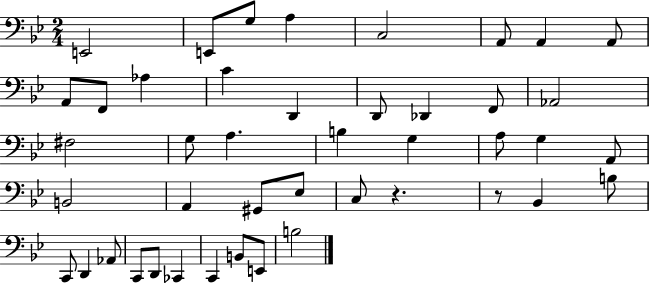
{
  \clef bass
  \numericTimeSignature
  \time 2/4
  \key bes \major
  e,2 | e,8 g8 a4 | c2 | a,8 a,4 a,8 | \break a,8 f,8 aes4 | c'4 d,4 | d,8 des,4 f,8 | aes,2 | \break fis2 | g8 a4. | b4 g4 | a8 g4 a,8 | \break b,2 | a,4 gis,8 ees8 | c8 r4. | r8 bes,4 b8 | \break c,8 d,4 aes,8 | c,8 d,8 ces,4 | c,4 b,8 e,8 | b2 | \break \bar "|."
}